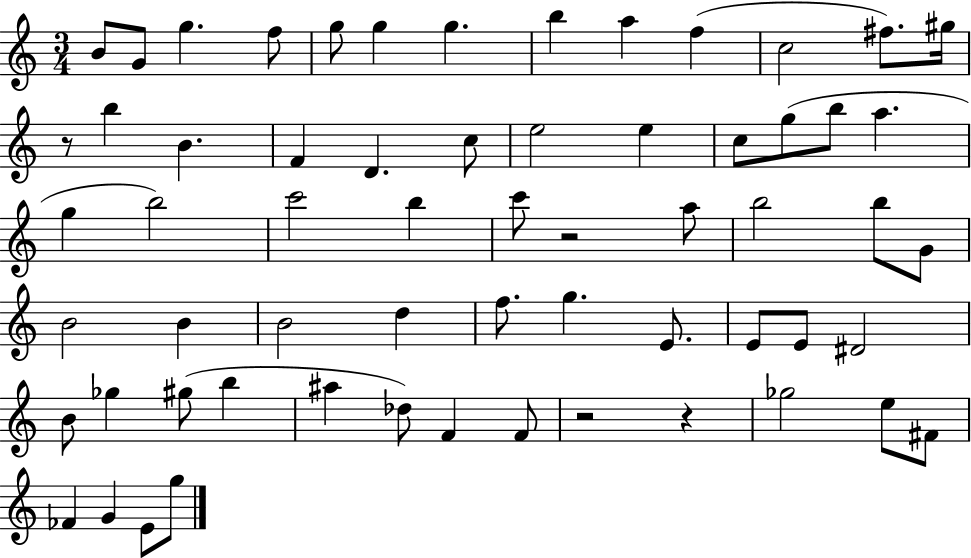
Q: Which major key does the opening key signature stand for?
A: C major